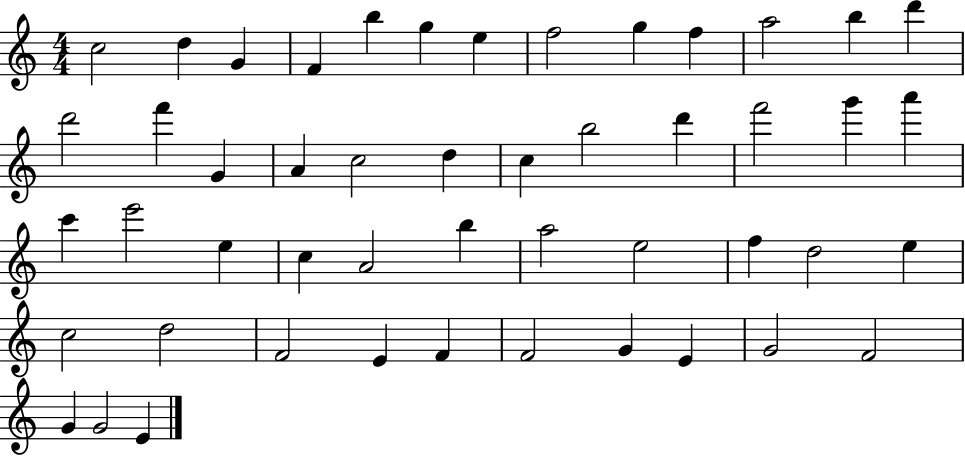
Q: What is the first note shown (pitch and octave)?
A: C5